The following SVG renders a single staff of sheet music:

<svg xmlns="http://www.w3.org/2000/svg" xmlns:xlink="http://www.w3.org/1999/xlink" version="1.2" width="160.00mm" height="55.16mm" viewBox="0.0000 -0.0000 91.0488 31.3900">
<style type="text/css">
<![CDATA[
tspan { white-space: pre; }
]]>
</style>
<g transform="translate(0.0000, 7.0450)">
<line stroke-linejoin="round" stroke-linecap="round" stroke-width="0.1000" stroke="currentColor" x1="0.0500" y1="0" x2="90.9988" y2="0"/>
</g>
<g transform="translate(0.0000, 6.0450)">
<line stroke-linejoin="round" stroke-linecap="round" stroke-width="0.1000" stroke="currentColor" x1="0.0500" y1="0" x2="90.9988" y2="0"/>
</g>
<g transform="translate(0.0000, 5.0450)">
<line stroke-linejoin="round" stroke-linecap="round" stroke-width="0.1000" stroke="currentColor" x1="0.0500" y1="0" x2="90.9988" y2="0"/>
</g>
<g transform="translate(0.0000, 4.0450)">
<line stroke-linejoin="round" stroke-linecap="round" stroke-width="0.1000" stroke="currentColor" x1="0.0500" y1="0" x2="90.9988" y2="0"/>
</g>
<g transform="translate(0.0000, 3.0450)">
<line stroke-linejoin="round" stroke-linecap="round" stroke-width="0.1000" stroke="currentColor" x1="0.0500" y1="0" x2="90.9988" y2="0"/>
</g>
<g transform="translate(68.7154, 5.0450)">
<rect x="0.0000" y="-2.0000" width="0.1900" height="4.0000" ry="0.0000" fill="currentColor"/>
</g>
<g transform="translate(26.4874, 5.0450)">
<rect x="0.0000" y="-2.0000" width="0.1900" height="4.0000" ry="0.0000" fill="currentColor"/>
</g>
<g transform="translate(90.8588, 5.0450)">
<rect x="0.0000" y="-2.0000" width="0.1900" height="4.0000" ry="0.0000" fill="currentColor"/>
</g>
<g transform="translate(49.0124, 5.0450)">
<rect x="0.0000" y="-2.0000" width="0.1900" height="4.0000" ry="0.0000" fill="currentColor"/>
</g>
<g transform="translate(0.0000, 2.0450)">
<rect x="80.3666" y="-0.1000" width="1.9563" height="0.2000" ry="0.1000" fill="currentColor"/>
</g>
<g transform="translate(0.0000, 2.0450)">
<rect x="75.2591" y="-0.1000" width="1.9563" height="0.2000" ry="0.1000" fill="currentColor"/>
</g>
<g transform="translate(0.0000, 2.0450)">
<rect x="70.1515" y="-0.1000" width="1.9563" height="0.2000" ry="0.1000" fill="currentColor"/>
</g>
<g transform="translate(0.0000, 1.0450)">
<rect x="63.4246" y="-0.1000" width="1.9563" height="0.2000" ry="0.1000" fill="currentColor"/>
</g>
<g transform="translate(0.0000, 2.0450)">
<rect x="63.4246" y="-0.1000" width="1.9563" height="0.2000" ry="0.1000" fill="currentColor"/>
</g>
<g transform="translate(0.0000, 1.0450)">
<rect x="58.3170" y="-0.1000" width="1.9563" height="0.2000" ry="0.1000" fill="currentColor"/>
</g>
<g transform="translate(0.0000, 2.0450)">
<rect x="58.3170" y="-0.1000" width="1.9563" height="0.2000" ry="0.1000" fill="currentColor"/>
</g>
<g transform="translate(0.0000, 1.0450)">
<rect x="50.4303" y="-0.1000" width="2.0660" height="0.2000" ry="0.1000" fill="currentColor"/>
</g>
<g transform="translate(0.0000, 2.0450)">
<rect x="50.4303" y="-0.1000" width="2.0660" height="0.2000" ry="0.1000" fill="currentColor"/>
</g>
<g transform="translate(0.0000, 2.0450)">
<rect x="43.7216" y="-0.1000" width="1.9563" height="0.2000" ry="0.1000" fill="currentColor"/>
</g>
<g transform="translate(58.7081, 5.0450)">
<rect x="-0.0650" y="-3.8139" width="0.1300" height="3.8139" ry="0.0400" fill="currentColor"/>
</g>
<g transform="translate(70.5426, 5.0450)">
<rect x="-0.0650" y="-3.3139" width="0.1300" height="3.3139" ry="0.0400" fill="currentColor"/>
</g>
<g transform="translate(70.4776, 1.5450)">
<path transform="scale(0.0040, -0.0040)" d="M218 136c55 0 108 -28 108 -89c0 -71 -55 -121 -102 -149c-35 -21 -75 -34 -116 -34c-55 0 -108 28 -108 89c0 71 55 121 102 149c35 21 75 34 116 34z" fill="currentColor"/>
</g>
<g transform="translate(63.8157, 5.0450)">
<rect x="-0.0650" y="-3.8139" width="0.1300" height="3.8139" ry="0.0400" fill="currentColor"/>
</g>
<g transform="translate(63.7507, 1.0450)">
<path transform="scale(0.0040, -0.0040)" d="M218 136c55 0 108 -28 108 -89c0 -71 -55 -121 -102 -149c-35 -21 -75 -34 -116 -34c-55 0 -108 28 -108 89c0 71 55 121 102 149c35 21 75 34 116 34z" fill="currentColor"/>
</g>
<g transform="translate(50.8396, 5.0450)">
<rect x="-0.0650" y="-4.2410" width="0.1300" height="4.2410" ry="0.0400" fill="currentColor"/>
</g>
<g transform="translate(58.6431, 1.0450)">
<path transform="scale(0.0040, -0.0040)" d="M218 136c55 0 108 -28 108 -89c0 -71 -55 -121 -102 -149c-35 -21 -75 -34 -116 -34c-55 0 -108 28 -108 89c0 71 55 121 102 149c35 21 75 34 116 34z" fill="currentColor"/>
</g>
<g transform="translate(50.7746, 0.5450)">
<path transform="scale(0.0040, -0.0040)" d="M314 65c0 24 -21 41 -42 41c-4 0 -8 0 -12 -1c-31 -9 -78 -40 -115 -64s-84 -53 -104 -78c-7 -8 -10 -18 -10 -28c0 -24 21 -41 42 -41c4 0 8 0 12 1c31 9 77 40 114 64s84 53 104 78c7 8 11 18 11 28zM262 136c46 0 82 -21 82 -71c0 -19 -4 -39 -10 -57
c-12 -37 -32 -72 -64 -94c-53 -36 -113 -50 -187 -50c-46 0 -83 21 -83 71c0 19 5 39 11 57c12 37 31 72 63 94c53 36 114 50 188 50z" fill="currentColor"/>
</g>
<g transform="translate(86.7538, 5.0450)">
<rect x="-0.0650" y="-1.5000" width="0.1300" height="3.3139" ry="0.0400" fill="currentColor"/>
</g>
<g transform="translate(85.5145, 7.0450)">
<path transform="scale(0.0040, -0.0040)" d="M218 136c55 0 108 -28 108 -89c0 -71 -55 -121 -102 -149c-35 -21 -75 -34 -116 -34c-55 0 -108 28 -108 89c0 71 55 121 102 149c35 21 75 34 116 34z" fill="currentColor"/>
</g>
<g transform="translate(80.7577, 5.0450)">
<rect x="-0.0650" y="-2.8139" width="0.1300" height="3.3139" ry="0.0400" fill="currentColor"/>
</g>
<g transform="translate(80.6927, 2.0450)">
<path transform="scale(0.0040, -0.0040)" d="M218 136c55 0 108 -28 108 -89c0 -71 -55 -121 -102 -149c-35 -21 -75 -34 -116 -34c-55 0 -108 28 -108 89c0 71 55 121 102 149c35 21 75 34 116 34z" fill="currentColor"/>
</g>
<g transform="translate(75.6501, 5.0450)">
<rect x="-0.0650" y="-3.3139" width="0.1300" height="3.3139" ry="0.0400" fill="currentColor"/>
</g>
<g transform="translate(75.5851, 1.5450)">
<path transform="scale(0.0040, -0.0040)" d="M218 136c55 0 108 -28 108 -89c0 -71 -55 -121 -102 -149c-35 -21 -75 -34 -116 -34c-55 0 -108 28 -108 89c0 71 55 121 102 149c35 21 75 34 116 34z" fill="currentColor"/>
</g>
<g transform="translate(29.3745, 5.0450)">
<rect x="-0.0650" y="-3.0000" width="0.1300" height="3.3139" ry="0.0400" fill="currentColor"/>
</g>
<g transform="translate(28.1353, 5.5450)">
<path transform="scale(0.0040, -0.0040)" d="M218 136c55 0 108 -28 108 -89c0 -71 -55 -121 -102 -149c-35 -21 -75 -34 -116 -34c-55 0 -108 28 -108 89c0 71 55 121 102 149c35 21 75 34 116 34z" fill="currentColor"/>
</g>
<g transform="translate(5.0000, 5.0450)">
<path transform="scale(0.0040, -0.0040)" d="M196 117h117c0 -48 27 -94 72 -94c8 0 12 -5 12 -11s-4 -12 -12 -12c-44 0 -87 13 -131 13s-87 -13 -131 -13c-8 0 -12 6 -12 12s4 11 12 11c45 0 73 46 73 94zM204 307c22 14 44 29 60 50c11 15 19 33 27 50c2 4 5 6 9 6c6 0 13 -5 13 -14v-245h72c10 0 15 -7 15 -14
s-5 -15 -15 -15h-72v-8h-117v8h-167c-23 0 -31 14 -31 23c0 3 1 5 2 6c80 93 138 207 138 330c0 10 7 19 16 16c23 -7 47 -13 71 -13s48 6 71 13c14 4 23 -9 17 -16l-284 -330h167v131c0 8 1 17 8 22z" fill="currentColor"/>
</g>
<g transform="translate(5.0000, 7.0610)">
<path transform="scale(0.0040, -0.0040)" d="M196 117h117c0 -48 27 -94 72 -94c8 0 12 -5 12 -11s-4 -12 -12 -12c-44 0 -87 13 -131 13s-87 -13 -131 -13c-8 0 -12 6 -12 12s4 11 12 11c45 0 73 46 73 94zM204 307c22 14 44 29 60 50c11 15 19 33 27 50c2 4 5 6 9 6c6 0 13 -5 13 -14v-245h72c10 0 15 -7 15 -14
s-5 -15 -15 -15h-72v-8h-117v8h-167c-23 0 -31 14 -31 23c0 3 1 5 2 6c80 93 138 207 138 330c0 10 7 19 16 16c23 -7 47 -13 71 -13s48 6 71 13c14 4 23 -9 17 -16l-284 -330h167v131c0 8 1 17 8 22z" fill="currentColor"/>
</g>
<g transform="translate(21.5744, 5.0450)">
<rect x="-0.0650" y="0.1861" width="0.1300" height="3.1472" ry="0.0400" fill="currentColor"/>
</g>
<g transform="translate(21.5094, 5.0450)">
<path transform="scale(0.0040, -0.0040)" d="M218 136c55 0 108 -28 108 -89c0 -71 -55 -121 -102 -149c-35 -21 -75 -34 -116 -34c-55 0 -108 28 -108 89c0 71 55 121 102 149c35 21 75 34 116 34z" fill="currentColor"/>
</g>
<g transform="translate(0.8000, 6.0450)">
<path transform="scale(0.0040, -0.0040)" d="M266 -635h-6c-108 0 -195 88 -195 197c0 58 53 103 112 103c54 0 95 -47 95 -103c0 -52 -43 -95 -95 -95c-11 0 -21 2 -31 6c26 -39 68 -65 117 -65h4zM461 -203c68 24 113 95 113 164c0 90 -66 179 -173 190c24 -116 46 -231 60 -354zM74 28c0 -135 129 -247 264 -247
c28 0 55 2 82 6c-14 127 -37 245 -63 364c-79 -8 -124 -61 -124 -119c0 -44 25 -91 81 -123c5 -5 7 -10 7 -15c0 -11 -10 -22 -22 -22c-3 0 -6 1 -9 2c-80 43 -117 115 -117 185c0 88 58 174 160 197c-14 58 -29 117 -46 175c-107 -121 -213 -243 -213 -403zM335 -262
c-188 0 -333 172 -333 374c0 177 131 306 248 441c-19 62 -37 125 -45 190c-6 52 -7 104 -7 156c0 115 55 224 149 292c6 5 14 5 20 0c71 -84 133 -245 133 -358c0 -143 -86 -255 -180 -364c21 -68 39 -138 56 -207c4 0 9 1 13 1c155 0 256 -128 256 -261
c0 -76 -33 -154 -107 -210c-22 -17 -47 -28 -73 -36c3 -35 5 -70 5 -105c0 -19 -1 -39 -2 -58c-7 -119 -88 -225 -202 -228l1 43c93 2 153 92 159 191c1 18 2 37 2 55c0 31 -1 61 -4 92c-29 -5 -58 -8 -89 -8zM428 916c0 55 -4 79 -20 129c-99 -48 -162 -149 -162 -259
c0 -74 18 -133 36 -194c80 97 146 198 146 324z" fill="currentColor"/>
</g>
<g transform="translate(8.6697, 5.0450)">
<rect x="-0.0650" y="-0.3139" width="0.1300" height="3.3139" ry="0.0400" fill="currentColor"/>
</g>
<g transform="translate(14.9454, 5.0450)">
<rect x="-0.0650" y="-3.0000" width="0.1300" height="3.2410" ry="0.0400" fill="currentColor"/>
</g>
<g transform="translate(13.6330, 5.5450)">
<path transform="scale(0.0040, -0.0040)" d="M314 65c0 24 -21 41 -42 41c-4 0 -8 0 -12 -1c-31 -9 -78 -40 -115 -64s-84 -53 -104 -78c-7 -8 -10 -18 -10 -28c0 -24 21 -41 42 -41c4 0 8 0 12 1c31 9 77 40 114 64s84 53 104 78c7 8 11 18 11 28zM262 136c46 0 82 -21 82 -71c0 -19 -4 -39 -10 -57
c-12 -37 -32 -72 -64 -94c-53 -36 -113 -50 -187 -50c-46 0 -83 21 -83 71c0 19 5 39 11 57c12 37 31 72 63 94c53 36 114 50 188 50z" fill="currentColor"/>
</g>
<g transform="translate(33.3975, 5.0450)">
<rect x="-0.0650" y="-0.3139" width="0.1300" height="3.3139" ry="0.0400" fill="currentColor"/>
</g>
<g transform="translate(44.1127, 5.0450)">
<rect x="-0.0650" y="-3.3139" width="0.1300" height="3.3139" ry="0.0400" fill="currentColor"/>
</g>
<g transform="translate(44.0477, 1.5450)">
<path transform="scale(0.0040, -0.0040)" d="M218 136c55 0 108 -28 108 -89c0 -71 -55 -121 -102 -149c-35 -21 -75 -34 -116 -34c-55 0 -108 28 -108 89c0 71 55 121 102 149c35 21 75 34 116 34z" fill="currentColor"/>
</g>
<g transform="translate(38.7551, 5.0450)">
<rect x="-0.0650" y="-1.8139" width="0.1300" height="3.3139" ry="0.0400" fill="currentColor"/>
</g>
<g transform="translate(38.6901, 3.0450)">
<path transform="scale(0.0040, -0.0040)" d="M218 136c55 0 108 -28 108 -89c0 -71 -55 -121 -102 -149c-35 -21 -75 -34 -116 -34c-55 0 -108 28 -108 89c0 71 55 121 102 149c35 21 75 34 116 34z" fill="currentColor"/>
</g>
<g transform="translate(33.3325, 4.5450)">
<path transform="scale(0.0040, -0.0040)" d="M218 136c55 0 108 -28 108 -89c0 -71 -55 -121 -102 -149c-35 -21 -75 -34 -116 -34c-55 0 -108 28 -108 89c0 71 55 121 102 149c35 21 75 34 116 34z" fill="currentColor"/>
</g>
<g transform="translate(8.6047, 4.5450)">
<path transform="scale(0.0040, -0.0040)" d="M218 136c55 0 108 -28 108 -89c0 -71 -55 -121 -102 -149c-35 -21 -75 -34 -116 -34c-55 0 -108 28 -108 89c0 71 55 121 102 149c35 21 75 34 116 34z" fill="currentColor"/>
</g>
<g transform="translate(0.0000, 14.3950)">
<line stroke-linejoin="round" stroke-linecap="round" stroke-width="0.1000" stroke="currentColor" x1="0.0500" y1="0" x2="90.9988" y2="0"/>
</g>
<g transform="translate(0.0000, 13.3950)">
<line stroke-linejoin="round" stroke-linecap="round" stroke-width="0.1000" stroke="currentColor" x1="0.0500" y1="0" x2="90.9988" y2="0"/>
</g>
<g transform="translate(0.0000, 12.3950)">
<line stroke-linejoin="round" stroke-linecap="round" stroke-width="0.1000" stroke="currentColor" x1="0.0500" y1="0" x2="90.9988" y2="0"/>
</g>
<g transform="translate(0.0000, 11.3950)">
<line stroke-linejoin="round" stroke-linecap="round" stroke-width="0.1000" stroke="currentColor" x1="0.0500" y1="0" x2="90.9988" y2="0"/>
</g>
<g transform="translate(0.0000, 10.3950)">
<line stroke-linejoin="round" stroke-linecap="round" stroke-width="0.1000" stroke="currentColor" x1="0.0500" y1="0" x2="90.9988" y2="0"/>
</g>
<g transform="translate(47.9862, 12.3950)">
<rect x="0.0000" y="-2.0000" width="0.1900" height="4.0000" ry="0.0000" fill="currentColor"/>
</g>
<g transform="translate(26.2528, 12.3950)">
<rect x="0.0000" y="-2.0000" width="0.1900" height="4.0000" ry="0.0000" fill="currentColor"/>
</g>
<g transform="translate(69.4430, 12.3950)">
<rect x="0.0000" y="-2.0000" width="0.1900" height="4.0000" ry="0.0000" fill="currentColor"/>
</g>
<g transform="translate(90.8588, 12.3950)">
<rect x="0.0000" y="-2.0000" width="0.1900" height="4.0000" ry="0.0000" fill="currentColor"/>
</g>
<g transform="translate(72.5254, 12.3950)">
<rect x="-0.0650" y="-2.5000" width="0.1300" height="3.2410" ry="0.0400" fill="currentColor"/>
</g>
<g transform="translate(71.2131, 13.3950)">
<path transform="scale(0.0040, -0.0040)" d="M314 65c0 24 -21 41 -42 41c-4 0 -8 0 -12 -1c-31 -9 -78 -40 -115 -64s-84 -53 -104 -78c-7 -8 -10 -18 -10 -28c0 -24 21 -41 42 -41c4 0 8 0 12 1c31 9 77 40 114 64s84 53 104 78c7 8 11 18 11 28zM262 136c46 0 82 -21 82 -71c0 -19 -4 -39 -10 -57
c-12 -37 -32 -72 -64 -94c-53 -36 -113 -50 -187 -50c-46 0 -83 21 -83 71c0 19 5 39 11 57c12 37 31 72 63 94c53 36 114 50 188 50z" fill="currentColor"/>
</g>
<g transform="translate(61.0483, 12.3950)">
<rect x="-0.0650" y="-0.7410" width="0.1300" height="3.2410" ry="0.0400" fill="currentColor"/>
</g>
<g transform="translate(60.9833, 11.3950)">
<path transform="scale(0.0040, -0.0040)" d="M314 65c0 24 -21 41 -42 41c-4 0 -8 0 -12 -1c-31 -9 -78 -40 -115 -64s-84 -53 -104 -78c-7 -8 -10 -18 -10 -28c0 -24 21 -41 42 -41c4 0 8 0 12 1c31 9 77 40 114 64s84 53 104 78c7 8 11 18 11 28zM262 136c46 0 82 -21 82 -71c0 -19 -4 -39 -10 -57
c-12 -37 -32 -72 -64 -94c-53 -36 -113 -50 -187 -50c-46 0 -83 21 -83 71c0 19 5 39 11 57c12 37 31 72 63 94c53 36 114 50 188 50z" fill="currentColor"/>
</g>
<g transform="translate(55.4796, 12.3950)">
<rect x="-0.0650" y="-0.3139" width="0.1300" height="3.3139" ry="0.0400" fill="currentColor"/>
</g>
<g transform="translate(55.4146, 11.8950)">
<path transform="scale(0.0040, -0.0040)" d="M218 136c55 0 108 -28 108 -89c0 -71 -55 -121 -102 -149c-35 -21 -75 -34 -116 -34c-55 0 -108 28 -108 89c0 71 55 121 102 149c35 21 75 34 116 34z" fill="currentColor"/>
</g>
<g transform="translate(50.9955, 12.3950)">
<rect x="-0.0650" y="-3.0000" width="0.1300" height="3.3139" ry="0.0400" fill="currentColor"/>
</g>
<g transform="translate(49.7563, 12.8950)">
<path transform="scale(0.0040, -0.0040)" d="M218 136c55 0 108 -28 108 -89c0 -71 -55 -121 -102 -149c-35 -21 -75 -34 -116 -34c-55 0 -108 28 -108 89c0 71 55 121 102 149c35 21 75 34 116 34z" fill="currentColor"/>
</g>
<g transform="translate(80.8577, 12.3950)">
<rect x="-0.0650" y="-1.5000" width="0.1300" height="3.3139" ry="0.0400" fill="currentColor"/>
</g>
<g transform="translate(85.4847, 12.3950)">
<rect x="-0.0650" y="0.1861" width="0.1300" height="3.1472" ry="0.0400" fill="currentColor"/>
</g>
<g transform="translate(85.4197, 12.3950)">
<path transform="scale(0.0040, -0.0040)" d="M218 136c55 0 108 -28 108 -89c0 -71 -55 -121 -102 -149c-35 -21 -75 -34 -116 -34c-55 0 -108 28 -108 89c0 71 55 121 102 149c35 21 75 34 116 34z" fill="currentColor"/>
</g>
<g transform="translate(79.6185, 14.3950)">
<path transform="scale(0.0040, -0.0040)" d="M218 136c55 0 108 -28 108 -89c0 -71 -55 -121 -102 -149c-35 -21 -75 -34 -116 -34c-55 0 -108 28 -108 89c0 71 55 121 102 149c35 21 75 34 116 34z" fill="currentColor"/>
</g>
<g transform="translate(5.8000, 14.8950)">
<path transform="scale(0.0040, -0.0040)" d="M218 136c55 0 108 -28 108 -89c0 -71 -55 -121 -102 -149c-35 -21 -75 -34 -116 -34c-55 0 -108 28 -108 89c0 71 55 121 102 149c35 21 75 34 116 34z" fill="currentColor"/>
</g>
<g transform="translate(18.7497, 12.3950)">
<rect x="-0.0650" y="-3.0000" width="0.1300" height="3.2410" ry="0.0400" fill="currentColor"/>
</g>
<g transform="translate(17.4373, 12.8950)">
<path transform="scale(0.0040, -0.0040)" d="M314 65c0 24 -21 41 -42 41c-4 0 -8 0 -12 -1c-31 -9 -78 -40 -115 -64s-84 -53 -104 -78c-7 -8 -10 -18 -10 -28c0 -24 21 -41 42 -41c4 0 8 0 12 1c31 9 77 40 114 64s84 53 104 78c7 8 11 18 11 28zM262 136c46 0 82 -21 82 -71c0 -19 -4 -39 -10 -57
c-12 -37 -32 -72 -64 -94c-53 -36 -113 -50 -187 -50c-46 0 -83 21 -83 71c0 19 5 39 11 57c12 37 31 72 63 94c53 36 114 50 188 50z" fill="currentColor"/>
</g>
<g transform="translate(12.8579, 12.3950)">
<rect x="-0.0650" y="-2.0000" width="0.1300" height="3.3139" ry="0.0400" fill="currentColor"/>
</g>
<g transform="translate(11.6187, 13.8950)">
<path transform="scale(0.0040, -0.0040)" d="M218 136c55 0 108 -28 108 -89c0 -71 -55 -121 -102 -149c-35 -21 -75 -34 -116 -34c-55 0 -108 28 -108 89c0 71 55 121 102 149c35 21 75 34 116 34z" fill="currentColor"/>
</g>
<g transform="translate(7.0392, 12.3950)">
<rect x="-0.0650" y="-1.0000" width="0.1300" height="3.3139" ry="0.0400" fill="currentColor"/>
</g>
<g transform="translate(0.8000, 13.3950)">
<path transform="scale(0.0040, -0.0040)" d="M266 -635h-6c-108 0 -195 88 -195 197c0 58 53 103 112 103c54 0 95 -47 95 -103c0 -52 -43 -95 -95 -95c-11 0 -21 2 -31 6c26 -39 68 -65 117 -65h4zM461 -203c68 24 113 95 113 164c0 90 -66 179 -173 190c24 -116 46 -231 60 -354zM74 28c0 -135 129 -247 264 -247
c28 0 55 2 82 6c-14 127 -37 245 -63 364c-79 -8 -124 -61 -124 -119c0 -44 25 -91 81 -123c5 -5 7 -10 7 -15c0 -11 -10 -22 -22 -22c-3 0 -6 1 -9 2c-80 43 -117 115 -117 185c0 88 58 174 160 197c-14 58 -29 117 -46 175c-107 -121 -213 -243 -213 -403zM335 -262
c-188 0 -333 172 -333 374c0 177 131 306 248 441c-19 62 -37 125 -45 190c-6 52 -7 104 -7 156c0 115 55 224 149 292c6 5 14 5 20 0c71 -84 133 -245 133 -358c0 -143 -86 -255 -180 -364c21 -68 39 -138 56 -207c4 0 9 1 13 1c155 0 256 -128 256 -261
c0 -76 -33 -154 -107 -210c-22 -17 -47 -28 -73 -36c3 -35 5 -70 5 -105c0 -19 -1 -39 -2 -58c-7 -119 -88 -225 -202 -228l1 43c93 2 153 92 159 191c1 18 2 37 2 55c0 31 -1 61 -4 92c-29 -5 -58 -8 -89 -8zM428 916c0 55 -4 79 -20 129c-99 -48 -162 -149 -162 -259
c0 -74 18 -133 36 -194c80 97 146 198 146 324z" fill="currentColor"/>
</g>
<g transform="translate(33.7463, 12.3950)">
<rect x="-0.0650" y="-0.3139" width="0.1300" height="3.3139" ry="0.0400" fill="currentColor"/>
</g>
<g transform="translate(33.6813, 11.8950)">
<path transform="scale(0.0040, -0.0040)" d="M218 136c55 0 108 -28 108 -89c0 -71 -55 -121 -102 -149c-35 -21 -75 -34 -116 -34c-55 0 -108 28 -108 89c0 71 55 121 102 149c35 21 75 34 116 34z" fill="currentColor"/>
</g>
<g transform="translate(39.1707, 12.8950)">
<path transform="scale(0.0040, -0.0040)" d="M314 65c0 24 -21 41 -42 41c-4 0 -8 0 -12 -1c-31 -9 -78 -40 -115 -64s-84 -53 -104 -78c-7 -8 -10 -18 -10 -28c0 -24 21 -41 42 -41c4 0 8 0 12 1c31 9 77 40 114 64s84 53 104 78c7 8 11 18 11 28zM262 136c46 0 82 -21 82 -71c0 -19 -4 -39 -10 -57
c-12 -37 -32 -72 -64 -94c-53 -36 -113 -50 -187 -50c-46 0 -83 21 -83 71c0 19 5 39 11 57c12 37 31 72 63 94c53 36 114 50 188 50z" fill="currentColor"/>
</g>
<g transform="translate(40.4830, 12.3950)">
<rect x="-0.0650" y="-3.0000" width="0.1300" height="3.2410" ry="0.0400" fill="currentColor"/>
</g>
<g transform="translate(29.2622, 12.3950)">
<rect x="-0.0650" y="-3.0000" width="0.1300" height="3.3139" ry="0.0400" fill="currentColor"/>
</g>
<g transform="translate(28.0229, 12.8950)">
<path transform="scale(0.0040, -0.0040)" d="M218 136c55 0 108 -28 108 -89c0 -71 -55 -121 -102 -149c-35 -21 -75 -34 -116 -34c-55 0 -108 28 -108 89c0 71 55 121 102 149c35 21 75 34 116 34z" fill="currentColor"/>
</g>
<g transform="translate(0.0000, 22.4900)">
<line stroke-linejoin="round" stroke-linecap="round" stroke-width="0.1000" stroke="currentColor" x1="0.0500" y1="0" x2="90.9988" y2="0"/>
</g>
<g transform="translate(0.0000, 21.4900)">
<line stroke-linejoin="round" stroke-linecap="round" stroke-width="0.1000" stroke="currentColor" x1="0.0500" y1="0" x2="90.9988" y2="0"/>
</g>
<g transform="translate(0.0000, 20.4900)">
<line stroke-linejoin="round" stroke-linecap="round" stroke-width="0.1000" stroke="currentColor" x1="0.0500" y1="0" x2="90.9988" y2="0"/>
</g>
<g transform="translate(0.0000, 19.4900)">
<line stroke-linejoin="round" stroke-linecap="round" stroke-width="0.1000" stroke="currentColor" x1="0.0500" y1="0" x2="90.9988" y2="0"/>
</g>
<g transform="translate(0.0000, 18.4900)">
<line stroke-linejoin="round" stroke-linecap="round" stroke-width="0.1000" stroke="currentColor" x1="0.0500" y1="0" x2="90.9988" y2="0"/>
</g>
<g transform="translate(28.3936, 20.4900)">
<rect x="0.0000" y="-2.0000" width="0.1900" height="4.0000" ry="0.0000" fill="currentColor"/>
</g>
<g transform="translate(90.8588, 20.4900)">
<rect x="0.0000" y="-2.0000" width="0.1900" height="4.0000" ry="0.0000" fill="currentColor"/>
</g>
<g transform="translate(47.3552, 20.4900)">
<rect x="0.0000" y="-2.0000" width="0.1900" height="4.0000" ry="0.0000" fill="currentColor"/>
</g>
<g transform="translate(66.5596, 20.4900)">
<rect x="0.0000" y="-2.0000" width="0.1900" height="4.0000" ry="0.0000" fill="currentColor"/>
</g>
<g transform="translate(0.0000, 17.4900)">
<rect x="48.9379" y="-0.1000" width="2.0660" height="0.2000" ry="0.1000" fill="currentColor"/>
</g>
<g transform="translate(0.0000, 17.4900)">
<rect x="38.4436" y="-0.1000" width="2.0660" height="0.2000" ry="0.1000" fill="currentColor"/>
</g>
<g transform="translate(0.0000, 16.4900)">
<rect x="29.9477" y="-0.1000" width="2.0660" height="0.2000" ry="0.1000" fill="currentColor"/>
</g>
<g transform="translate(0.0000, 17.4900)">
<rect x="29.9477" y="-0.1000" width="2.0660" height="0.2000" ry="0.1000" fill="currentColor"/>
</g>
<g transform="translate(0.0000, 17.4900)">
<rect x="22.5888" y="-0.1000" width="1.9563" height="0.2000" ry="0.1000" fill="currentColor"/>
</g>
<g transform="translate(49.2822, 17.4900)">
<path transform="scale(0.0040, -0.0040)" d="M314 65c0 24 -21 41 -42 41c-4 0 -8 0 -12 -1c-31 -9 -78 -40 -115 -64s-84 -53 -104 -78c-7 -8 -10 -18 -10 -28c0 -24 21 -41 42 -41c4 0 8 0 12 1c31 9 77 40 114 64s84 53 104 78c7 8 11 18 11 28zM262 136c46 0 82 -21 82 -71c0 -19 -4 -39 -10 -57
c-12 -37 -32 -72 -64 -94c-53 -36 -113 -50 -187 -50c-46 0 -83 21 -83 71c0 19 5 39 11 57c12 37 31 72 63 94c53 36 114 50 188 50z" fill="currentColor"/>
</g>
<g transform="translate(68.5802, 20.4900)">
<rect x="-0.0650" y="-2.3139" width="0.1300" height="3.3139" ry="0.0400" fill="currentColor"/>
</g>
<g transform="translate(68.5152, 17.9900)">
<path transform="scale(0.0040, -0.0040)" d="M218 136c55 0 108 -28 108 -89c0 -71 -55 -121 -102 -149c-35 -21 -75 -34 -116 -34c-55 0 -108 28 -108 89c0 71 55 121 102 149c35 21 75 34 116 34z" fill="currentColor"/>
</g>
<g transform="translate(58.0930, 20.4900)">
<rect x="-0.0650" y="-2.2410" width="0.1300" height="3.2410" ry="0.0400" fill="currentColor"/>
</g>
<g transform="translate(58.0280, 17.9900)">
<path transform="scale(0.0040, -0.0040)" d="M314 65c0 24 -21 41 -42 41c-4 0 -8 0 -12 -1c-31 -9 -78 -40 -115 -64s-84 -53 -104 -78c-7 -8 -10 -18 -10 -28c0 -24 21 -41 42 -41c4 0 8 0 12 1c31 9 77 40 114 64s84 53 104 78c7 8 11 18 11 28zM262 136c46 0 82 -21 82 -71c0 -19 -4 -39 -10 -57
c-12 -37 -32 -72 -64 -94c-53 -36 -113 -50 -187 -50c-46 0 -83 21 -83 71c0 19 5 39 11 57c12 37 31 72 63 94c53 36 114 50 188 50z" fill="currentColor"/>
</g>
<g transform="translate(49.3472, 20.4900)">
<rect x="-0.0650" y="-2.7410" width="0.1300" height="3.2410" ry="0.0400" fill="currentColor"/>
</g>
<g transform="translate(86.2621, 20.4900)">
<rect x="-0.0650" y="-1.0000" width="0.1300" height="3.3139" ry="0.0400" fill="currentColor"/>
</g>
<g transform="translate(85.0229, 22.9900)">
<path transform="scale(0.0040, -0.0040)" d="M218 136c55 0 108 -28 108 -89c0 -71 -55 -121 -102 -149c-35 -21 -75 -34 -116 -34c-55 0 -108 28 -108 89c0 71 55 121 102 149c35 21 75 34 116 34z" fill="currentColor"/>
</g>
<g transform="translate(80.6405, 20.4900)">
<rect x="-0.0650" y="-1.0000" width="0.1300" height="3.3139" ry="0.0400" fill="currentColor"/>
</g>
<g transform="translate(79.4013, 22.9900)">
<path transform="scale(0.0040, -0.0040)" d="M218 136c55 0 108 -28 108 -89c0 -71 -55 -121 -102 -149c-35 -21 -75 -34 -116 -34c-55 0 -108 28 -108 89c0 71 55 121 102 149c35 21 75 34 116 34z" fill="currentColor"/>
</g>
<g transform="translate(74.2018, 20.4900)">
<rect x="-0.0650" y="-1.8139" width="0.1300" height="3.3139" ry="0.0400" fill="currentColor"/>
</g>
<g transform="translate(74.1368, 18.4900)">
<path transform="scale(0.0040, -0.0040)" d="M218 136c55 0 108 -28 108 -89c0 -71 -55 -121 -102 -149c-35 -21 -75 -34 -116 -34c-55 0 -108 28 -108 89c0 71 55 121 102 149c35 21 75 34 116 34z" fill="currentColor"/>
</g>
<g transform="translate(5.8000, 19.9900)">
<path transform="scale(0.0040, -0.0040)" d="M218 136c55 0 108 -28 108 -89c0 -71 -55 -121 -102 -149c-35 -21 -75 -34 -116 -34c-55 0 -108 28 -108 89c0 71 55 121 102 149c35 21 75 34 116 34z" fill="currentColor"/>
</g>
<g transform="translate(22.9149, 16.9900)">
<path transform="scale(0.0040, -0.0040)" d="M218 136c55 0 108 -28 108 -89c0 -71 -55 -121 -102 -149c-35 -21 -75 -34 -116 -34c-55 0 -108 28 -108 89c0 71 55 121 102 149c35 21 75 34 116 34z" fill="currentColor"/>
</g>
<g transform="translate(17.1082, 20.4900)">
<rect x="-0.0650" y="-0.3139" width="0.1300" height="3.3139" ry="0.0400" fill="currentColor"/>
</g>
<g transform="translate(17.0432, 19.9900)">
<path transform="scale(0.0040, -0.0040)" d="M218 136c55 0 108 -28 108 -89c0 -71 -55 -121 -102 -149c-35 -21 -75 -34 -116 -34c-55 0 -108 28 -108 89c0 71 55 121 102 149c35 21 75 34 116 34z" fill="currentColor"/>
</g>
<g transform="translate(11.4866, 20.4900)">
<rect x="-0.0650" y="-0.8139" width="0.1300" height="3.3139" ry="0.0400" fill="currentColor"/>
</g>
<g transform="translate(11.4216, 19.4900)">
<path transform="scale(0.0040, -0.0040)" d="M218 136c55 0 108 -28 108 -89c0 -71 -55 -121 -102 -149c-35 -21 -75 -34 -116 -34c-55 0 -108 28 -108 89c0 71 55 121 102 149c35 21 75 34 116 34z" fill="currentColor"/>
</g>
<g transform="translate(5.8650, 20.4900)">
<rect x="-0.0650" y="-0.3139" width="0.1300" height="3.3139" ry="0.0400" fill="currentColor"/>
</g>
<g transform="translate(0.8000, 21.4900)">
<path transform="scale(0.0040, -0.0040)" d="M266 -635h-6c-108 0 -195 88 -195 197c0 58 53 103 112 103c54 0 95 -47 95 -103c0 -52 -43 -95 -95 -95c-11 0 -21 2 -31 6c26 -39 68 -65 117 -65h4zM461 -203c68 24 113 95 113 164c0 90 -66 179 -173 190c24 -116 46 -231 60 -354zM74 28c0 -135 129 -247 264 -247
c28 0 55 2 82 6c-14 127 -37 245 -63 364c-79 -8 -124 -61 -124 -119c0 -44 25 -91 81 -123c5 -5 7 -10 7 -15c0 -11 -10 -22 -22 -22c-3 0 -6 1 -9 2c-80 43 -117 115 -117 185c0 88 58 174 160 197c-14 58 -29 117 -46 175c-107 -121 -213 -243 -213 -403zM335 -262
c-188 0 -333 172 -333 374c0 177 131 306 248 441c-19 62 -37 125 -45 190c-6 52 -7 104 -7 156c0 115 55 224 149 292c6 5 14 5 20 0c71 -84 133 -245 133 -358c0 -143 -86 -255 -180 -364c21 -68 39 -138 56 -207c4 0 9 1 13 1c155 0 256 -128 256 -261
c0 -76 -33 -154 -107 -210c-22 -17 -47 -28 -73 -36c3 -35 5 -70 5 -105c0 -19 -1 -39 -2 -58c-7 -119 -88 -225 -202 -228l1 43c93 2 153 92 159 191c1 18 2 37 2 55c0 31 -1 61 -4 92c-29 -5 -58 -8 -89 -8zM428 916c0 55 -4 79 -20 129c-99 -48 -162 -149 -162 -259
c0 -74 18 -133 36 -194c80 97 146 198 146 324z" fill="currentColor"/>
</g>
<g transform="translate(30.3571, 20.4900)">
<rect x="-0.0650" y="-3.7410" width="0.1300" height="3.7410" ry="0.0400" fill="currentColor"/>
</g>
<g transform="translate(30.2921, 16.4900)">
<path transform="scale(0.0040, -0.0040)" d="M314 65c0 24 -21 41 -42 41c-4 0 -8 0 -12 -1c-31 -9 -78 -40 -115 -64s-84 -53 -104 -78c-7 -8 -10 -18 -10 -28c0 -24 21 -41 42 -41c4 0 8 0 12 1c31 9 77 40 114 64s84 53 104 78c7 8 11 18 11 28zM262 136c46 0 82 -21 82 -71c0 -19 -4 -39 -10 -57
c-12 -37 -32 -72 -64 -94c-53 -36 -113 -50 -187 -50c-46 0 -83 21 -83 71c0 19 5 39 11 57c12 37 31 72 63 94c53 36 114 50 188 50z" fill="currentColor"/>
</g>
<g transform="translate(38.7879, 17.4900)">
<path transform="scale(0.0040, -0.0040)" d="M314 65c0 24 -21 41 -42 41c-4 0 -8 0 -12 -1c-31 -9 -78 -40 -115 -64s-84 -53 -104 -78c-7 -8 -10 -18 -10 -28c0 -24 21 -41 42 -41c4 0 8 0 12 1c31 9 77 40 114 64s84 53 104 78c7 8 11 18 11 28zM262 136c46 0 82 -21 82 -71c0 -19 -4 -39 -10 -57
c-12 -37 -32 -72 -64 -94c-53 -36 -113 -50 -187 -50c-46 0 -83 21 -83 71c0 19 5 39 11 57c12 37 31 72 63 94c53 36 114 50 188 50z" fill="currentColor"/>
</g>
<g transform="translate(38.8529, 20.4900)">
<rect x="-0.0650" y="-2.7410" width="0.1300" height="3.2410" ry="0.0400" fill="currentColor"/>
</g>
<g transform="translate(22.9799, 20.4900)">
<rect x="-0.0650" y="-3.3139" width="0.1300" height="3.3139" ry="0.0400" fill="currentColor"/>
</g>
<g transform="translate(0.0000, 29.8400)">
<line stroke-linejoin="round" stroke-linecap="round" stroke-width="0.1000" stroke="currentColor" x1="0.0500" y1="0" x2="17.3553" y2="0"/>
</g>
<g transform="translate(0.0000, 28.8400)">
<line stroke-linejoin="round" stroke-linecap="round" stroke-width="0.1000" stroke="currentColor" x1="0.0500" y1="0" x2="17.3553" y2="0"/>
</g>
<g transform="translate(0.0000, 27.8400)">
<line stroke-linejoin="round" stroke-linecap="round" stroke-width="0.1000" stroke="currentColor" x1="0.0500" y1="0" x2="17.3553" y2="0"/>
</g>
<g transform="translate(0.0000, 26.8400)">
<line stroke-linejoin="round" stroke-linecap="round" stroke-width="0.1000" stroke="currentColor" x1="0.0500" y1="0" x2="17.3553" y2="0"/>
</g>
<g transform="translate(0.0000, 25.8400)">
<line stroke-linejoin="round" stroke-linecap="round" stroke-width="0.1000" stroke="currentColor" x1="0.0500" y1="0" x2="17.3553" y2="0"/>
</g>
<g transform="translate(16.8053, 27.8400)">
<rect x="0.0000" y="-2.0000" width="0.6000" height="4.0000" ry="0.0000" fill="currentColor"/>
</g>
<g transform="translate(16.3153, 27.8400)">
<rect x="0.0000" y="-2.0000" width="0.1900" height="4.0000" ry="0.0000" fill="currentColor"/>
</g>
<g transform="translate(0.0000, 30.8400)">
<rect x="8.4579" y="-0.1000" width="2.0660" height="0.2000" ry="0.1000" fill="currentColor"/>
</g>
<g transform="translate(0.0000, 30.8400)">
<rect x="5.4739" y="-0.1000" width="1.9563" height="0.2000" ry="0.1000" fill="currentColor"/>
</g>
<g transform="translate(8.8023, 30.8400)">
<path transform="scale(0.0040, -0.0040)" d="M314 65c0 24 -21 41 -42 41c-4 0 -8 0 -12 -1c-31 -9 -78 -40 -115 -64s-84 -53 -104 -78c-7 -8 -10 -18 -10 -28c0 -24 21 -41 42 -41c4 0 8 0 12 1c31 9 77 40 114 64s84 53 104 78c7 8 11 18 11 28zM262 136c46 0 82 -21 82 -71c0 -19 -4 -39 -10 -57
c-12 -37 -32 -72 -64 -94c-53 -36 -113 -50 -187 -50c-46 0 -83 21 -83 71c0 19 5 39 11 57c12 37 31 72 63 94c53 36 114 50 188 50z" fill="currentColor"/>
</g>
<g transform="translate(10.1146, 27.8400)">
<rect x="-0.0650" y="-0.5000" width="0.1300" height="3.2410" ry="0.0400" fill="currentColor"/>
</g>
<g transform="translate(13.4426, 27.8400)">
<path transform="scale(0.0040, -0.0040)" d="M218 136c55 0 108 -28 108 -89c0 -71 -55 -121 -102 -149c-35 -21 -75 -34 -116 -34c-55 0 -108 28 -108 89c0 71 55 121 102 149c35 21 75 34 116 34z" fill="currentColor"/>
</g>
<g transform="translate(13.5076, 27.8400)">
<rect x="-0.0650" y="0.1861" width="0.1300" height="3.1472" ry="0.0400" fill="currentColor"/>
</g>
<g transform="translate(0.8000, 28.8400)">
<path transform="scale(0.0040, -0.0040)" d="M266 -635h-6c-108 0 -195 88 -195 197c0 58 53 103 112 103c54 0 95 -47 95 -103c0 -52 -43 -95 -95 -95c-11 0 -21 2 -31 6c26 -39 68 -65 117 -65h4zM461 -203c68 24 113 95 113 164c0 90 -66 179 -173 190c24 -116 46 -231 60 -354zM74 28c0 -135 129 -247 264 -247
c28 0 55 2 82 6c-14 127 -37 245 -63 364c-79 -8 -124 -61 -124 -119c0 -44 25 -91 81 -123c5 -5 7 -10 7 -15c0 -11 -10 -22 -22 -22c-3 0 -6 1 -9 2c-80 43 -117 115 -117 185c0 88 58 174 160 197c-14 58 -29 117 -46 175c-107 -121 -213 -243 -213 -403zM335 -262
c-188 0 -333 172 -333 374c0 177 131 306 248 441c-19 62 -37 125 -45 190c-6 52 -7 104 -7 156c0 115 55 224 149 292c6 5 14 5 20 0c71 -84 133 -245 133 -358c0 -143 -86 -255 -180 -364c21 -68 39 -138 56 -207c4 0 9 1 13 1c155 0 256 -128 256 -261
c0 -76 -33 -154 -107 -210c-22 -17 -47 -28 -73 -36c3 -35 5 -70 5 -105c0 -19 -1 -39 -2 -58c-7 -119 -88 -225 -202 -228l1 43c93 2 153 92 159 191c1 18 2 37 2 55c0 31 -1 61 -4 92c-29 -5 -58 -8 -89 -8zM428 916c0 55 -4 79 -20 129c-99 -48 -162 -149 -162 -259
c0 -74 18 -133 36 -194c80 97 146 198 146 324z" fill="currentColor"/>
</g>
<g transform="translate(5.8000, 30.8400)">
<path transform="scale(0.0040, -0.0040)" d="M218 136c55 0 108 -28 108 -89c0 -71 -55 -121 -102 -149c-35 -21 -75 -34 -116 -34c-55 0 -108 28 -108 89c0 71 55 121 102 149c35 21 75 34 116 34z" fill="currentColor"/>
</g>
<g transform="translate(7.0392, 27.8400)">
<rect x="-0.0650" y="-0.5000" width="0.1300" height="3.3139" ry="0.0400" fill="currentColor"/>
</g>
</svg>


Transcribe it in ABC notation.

X:1
T:
M:4/4
L:1/8
K:C
c2 A4 B2 | A2 c2 f2 b2 | d'4 c'2 c'2 | b2 b2 a2 E2 |
D2 F2 A4 | A2 c2 A4 | A2 c2 d4 | G4 E2 B2 |
c2 d2 c2 b2 | c'4 a4 | a4 g4 | g2 f2 D2 D2 |
C2 C4 B2 |]